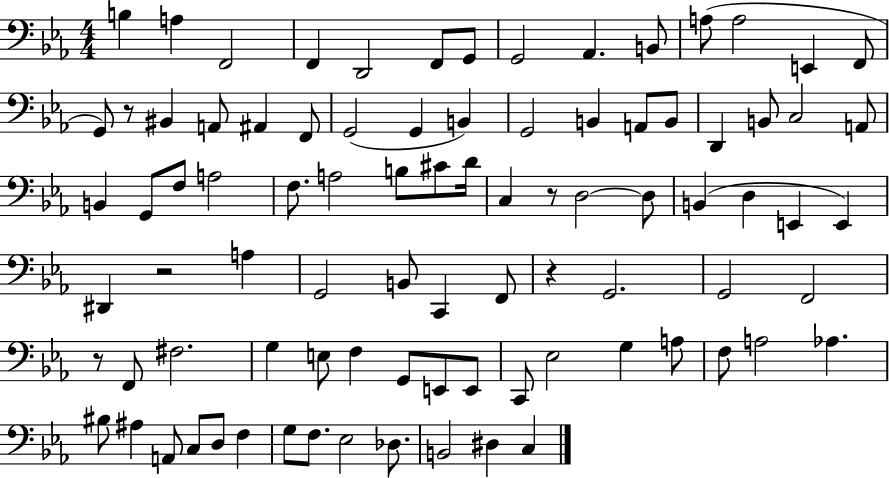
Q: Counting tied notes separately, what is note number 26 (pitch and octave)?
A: B2